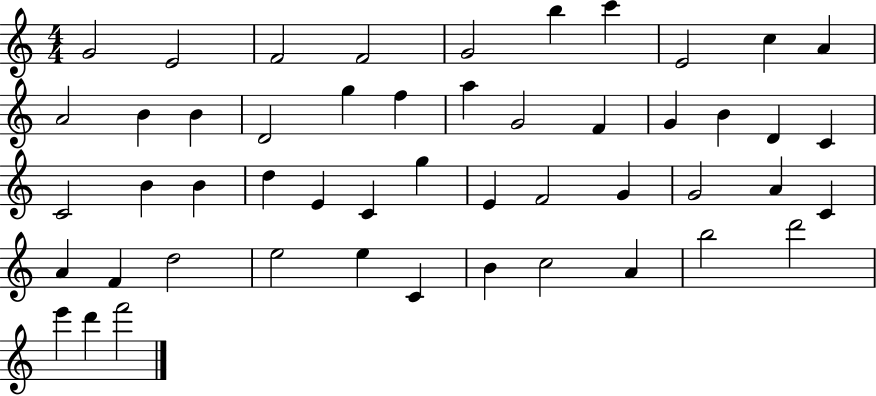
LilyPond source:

{
  \clef treble
  \numericTimeSignature
  \time 4/4
  \key c \major
  g'2 e'2 | f'2 f'2 | g'2 b''4 c'''4 | e'2 c''4 a'4 | \break a'2 b'4 b'4 | d'2 g''4 f''4 | a''4 g'2 f'4 | g'4 b'4 d'4 c'4 | \break c'2 b'4 b'4 | d''4 e'4 c'4 g''4 | e'4 f'2 g'4 | g'2 a'4 c'4 | \break a'4 f'4 d''2 | e''2 e''4 c'4 | b'4 c''2 a'4 | b''2 d'''2 | \break e'''4 d'''4 f'''2 | \bar "|."
}